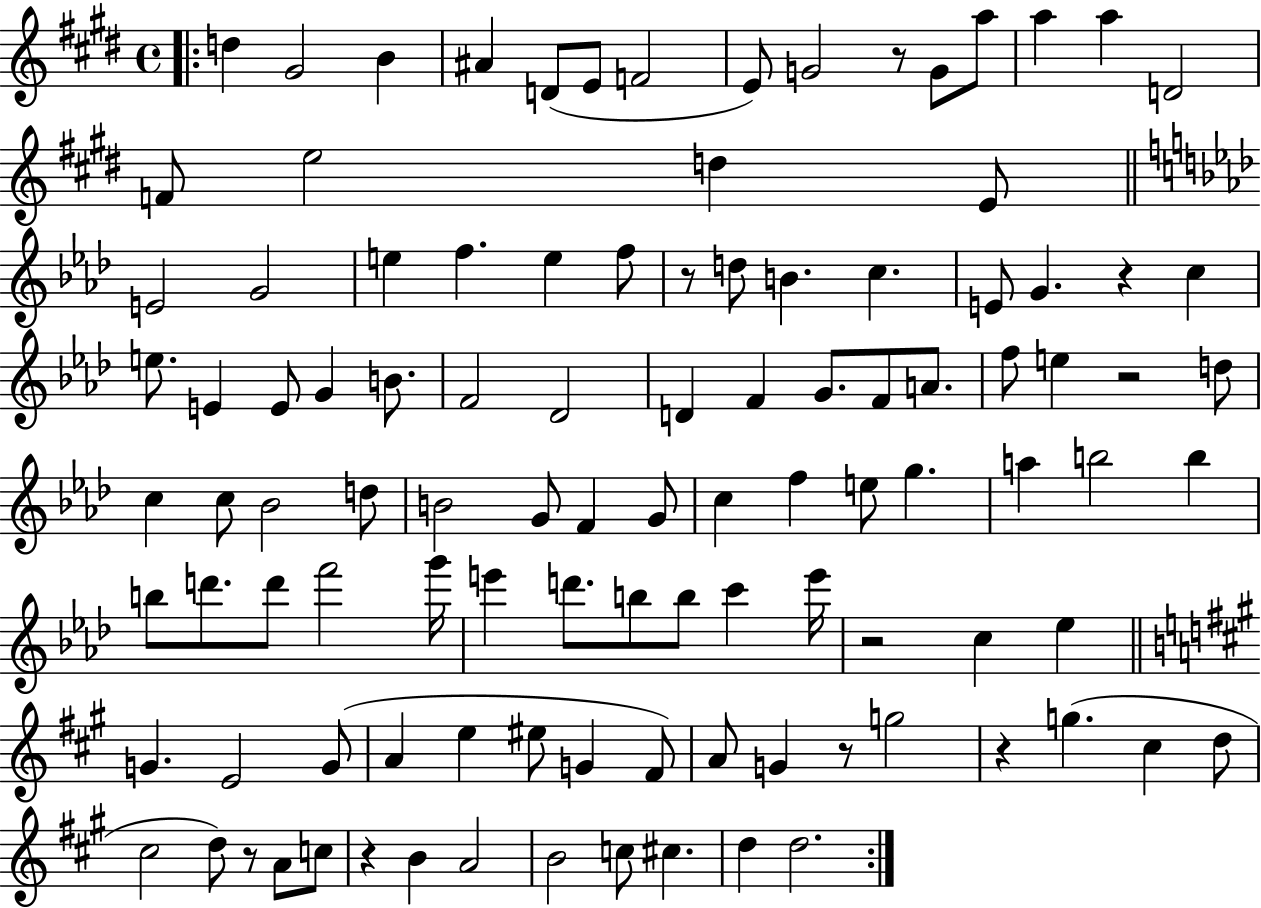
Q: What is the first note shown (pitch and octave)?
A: D5